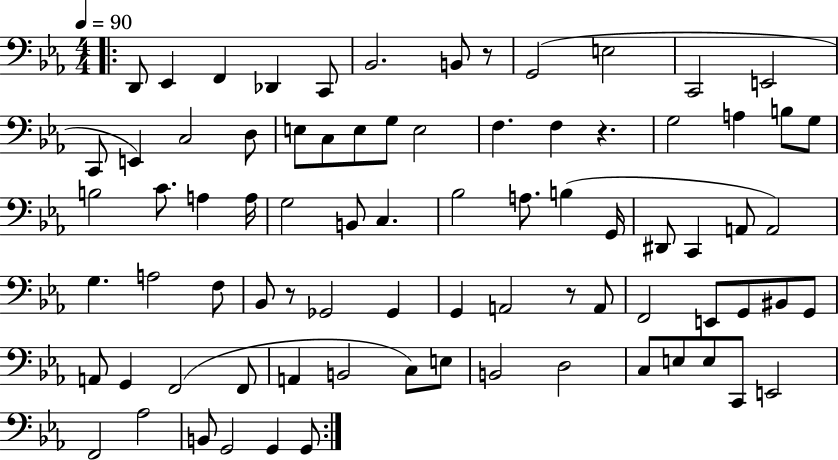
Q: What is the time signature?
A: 4/4